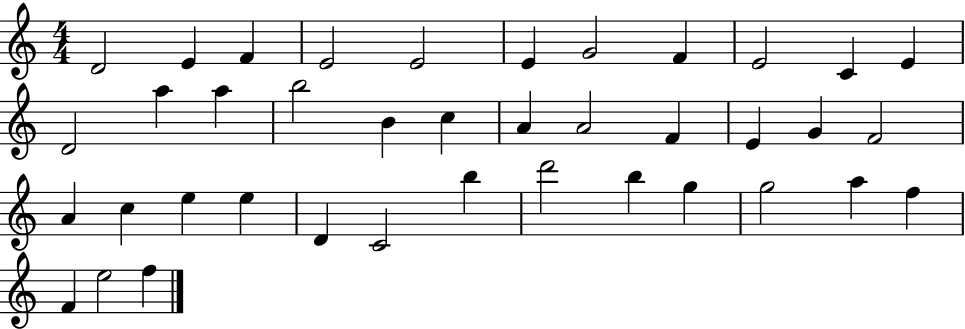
{
  \clef treble
  \numericTimeSignature
  \time 4/4
  \key c \major
  d'2 e'4 f'4 | e'2 e'2 | e'4 g'2 f'4 | e'2 c'4 e'4 | \break d'2 a''4 a''4 | b''2 b'4 c''4 | a'4 a'2 f'4 | e'4 g'4 f'2 | \break a'4 c''4 e''4 e''4 | d'4 c'2 b''4 | d'''2 b''4 g''4 | g''2 a''4 f''4 | \break f'4 e''2 f''4 | \bar "|."
}